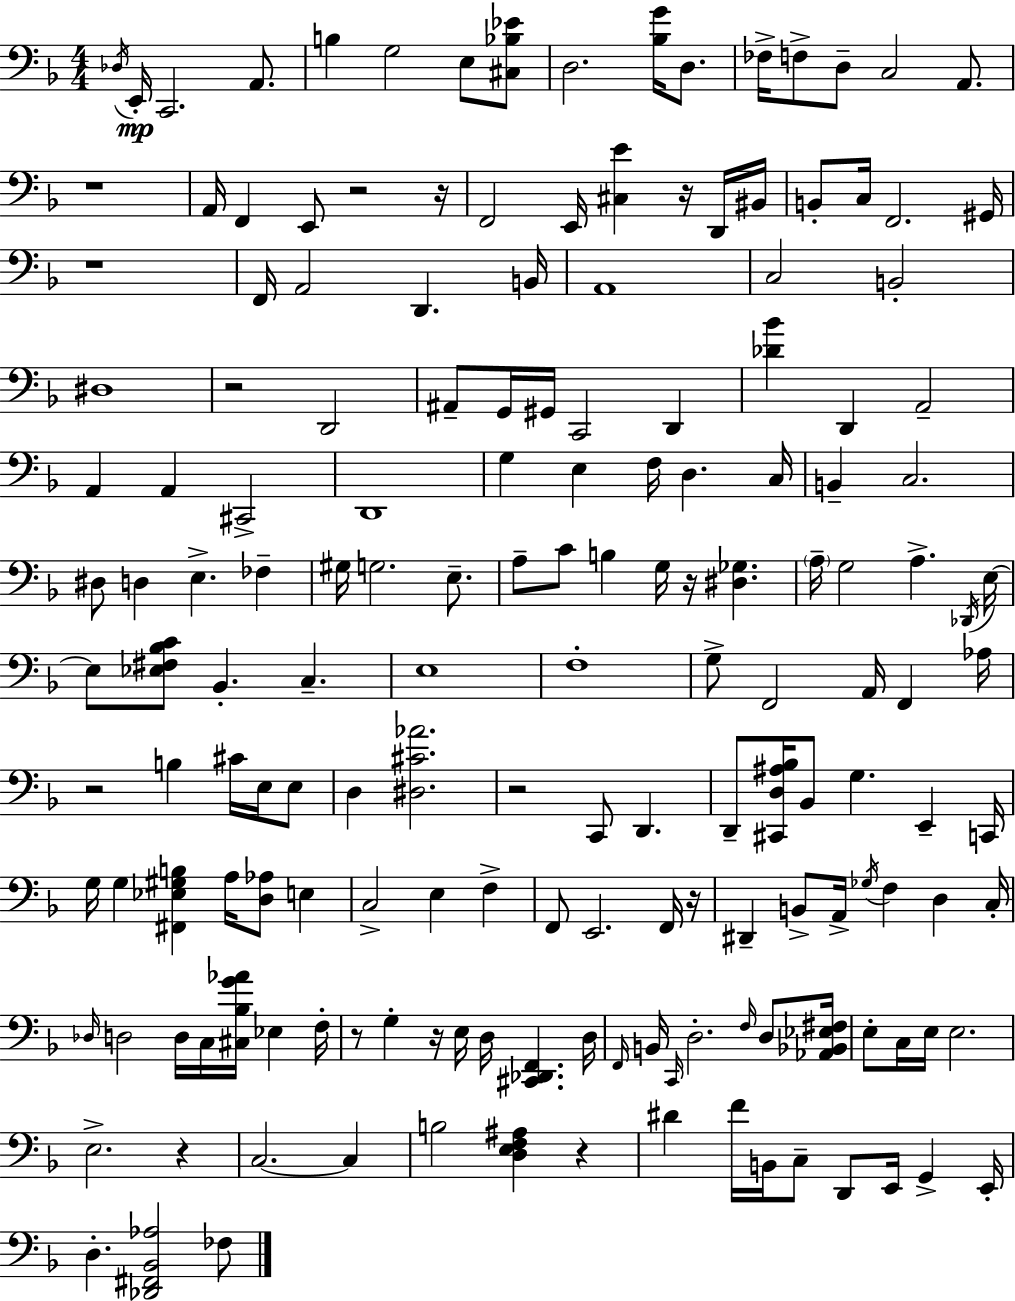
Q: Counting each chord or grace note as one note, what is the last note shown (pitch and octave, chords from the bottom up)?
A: Fb3